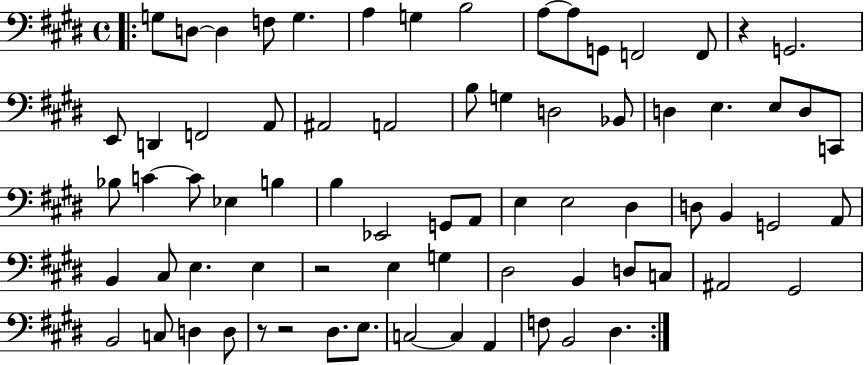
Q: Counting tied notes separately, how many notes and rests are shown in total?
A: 73